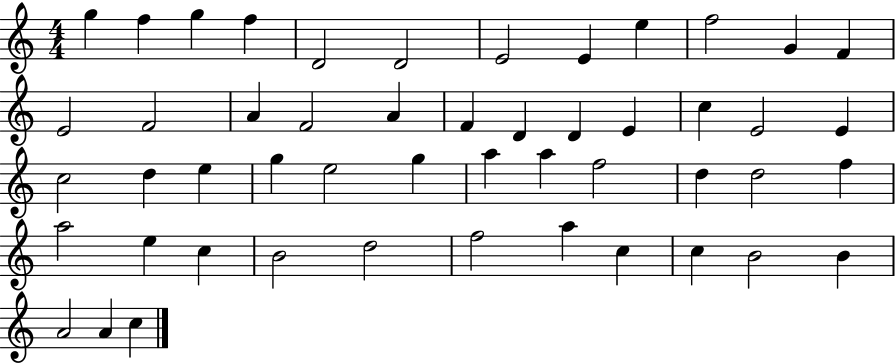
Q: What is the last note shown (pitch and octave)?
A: C5